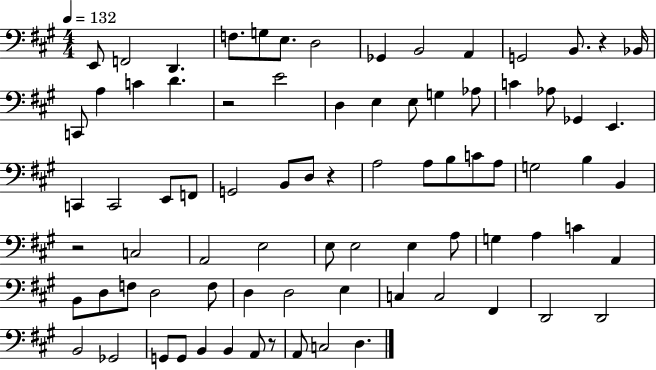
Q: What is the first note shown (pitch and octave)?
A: E2